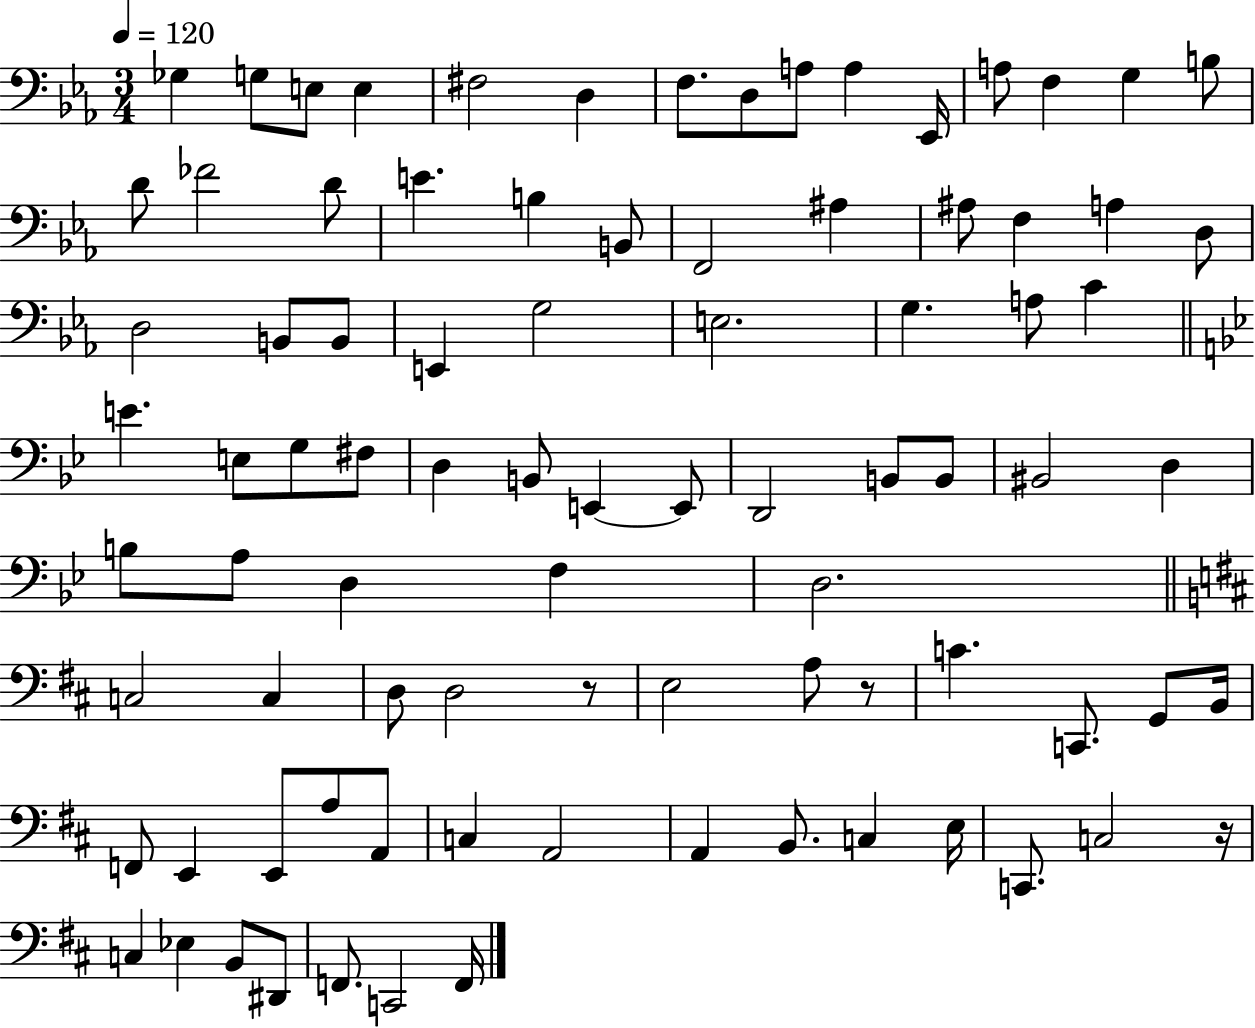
Gb3/q G3/e E3/e E3/q F#3/h D3/q F3/e. D3/e A3/e A3/q Eb2/s A3/e F3/q G3/q B3/e D4/e Fb4/h D4/e E4/q. B3/q B2/e F2/h A#3/q A#3/e F3/q A3/q D3/e D3/h B2/e B2/e E2/q G3/h E3/h. G3/q. A3/e C4/q E4/q. E3/e G3/e F#3/e D3/q B2/e E2/q E2/e D2/h B2/e B2/e B#2/h D3/q B3/e A3/e D3/q F3/q D3/h. C3/h C3/q D3/e D3/h R/e E3/h A3/e R/e C4/q. C2/e. G2/e B2/s F2/e E2/q E2/e A3/e A2/e C3/q A2/h A2/q B2/e. C3/q E3/s C2/e. C3/h R/s C3/q Eb3/q B2/e D#2/e F2/e. C2/h F2/s